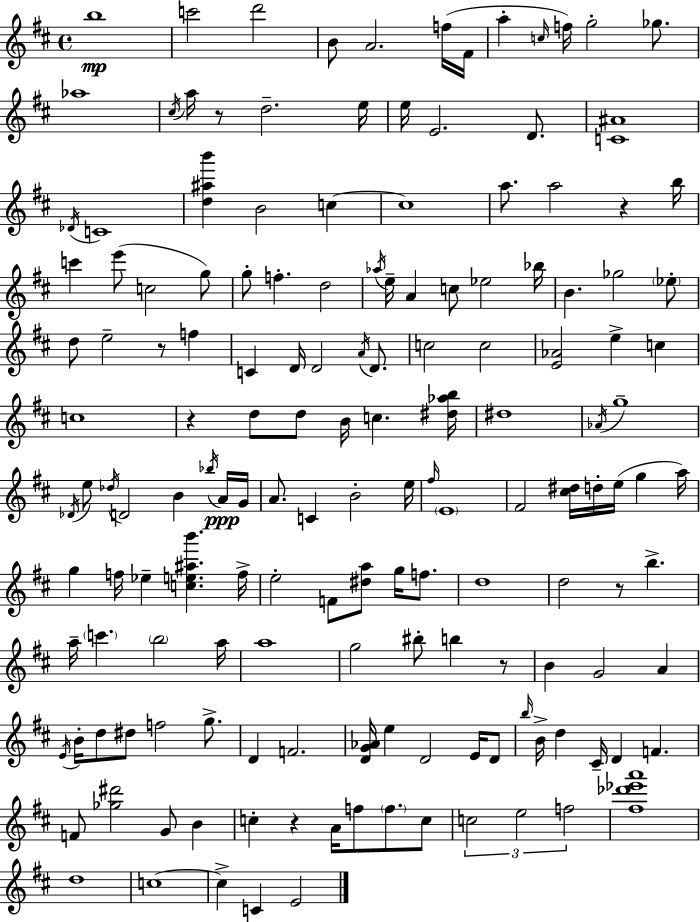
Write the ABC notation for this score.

X:1
T:
M:C
L:1/8
K:D
!mp!b8 | =c'4 d'4 | B A6 (=f/2 ^F/2 | .a2 {=c/2} =f/2) .g4 _g3/2 |
_a8 | {/c/2} a/2 z !tenuto!d6 e/2 | e/2 E6 D3/2 | [=C^A]8 |
{/_D/2} =C8 | [d^ab']2 B4 =c2- | =c8 | a3/2 a4 z2 b/2 |
=c'2 (e' =c4 g) | .g .=f3 d4 | {/_a/2} !tenuto!e/2 =A2 =c _e4 _b/2 | B3 _g4 ._e |
d !tenuto!e4 z =f2 | =C2 D/2 D4 {/A/2} D3/2 | =c4 =c4 | [E_A]4 !accent!e2 =c2 |
=c8 | z2 d d B/2 =c3 [^d_ab]/2 | ^d8 | {/_A/2} !tenuto!g8 |
{/_D/2} e {/_d/2} =D4 B2 {/_b/2} !ppp!A/2 G/2 | A3/2 =C2 .B4 e/2 | {f/2} E8 | F4 [c^d]/2 .=d/2 (e/2 g2 a/2) |
g2 =f/2 !tenuto!_e2 [=c=e^ab']3 !accent!=f/2 | .e4 =F [^da] g/2 =f3/2 | d8 | d4 z !accent!b3 |
!tenuto!a/2 =c'3 b4 a/2 | a8 | g4 .^b =b2 z | B2 G4 A2 |
{/E/2} .B/2 d ^d =f4 !accent!g3/2 | D2 =F6 | [DG_A]/2 e2 D4 E/2 D | {b/2} !accent!B/2 d2 !tenuto!C/2 D2 =F3 |
=F [_g^d']4 =G B2 | .=c2 z2 A/2 =f =f3/2 =c | (3=c4 e4 =f4 | [f_d'_e'a']8 |
d8 | =c8- | !accent!=c2 =C2 E4 |]